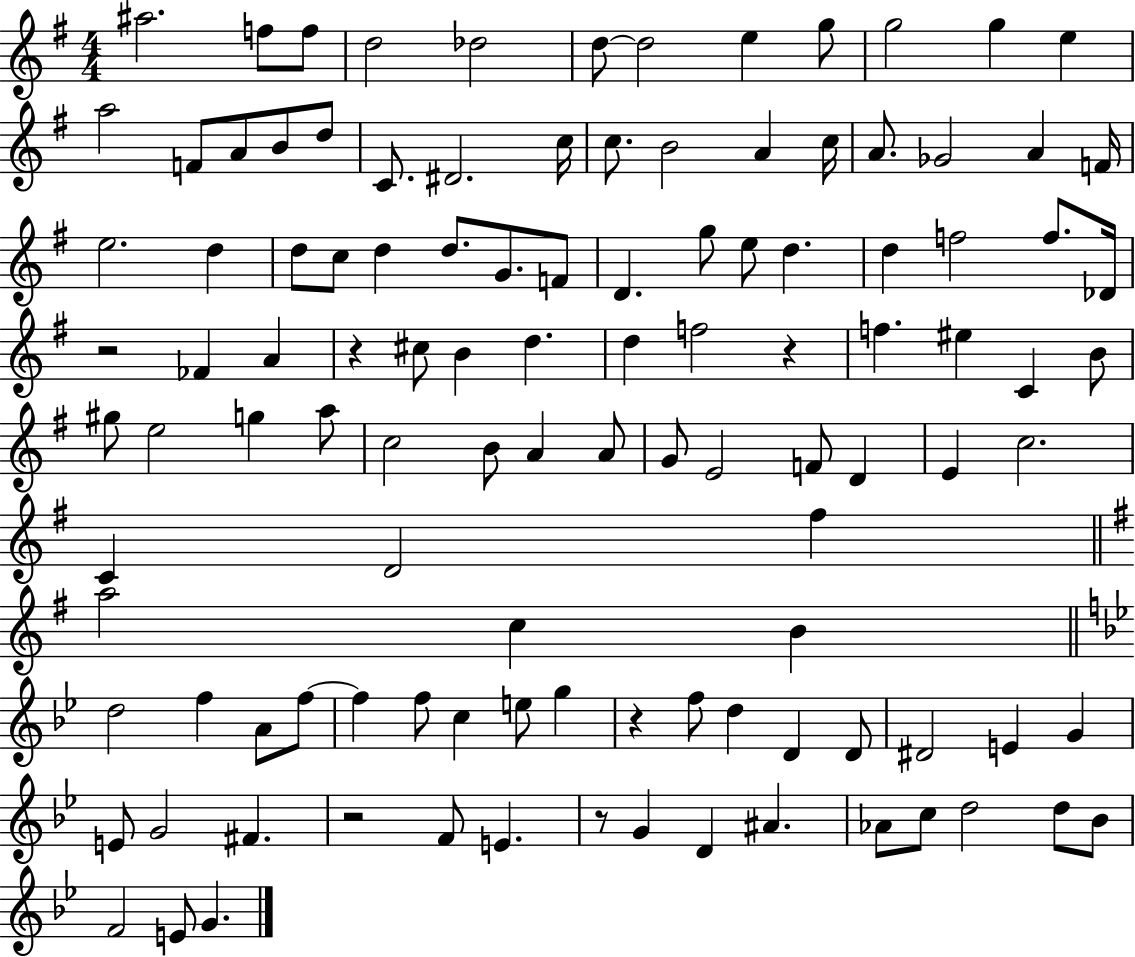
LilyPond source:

{
  \clef treble
  \numericTimeSignature
  \time 4/4
  \key g \major
  ais''2. f''8 f''8 | d''2 des''2 | d''8~ d''2 e''4 g''8 | g''2 g''4 e''4 | \break a''2 f'8 a'8 b'8 d''8 | c'8. dis'2. c''16 | c''8. b'2 a'4 c''16 | a'8. ges'2 a'4 f'16 | \break e''2. d''4 | d''8 c''8 d''4 d''8. g'8. f'8 | d'4. g''8 e''8 d''4. | d''4 f''2 f''8. des'16 | \break r2 fes'4 a'4 | r4 cis''8 b'4 d''4. | d''4 f''2 r4 | f''4. eis''4 c'4 b'8 | \break gis''8 e''2 g''4 a''8 | c''2 b'8 a'4 a'8 | g'8 e'2 f'8 d'4 | e'4 c''2. | \break c'4 d'2 fis''4 | \bar "||" \break \key g \major a''2 c''4 b'4 | \bar "||" \break \key g \minor d''2 f''4 a'8 f''8~ | f''4 f''8 c''4 e''8 g''4 | r4 f''8 d''4 d'4 d'8 | dis'2 e'4 g'4 | \break e'8 g'2 fis'4. | r2 f'8 e'4. | r8 g'4 d'4 ais'4. | aes'8 c''8 d''2 d''8 bes'8 | \break f'2 e'8 g'4. | \bar "|."
}